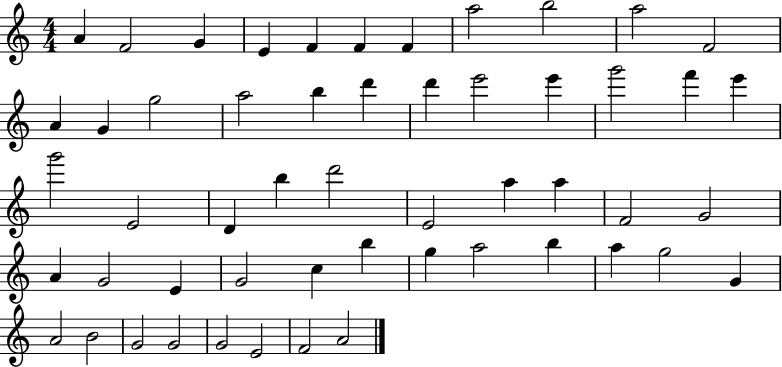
X:1
T:
M:4/4
L:1/8
K:C
A2 F4 G2 | E2 F2 F2 F2 | a4 b4 | a4 F4 |
A2 G2 g4 | a4 b2 d'2 | d'2 e'4 e'2 | g'4 f'2 e'2 |
g'4 E4 | D2 b2 d'4 | E4 a2 a2 | F4 G4 |
A2 G4 E2 | G4 c2 b2 | g2 a4 b2 | a2 g4 G2 |
A4 B4 | G4 G4 | G4 E4 | F4 A4 |]